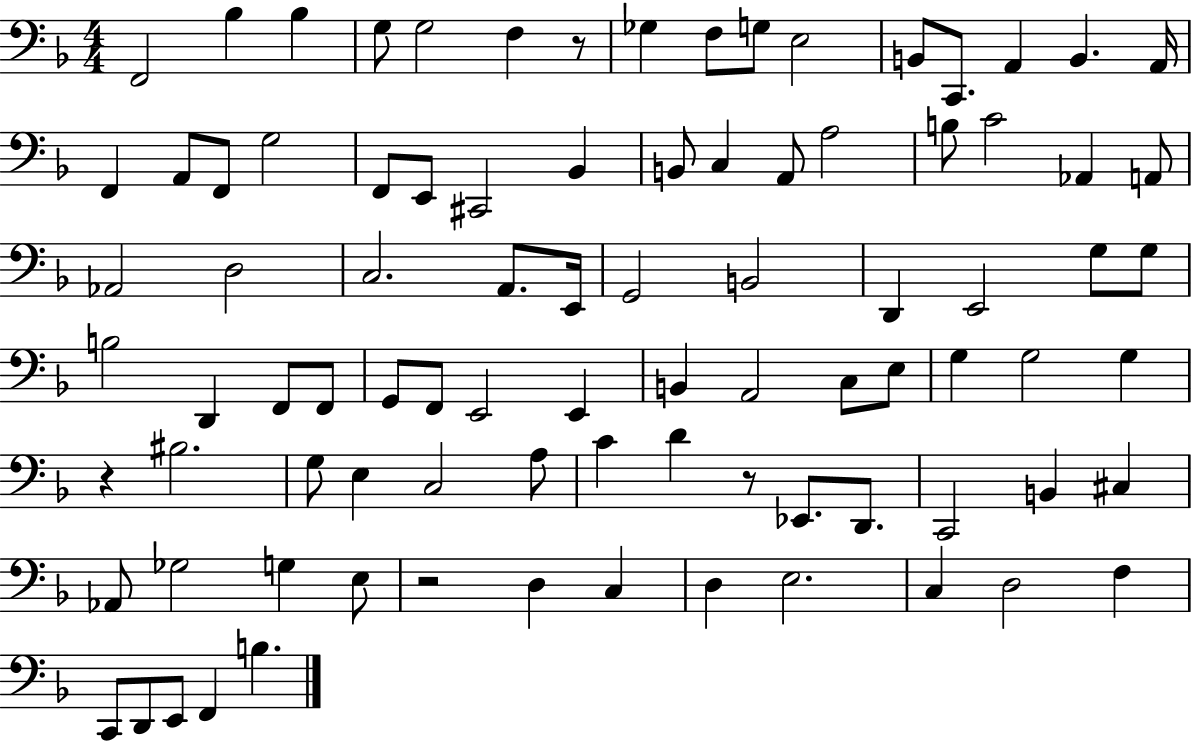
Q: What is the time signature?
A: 4/4